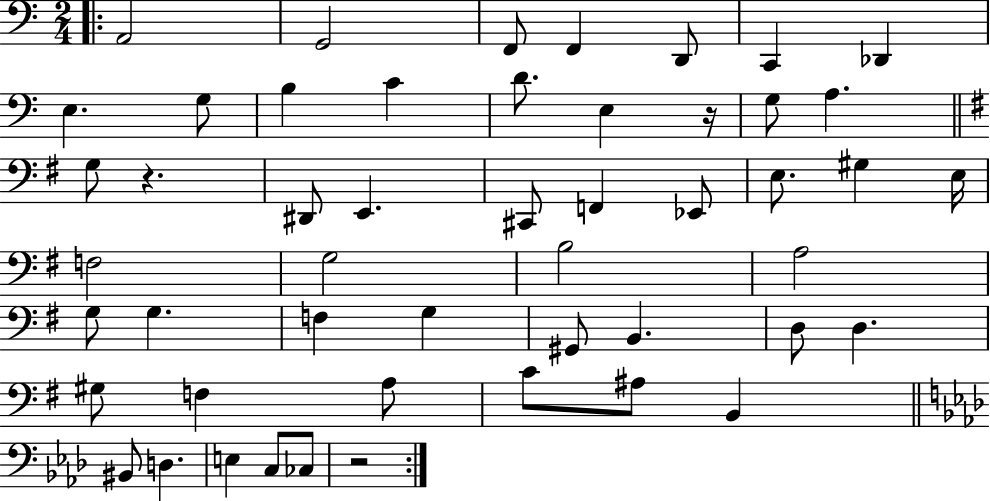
A2/h G2/h F2/e F2/q D2/e C2/q Db2/q E3/q. G3/e B3/q C4/q D4/e. E3/q R/s G3/e A3/q. G3/e R/q. D#2/e E2/q. C#2/e F2/q Eb2/e E3/e. G#3/q E3/s F3/h G3/h B3/h A3/h G3/e G3/q. F3/q G3/q G#2/e B2/q. D3/e D3/q. G#3/e F3/q A3/e C4/e A#3/e B2/q B#2/e D3/q. E3/q C3/e Cb3/e R/h